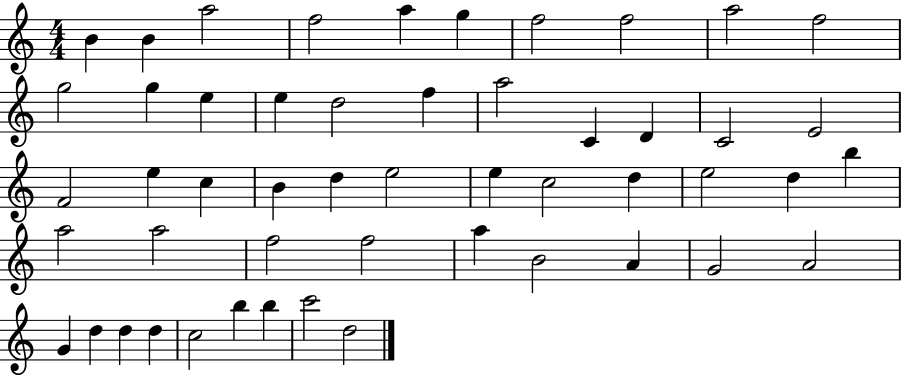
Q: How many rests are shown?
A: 0